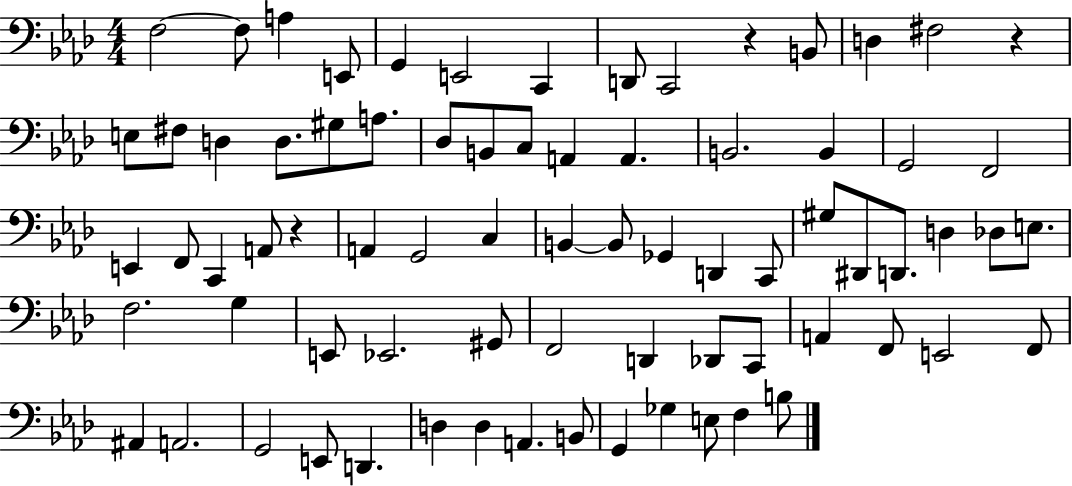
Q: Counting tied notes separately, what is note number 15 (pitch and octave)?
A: D3